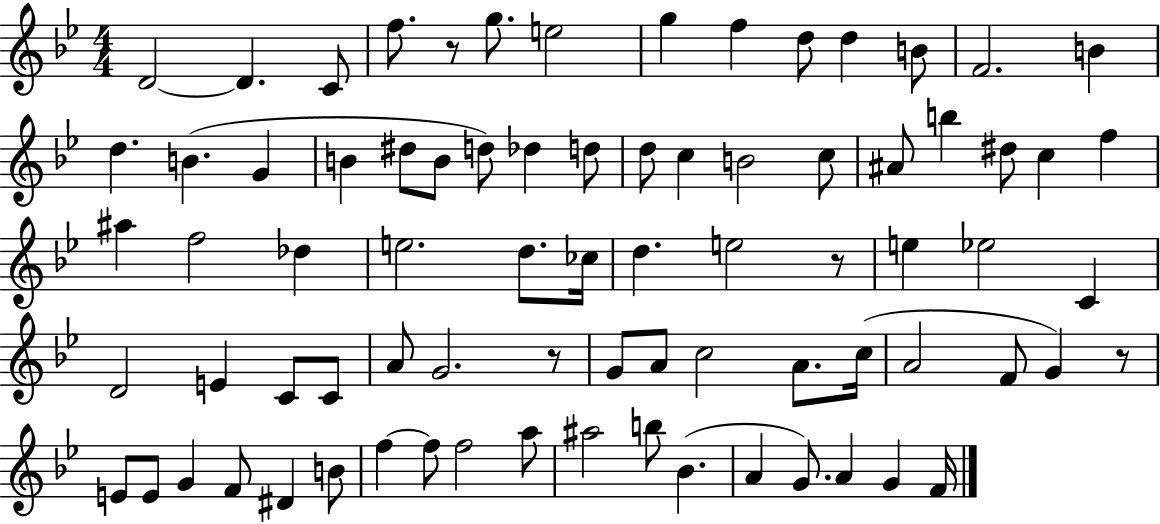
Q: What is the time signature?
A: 4/4